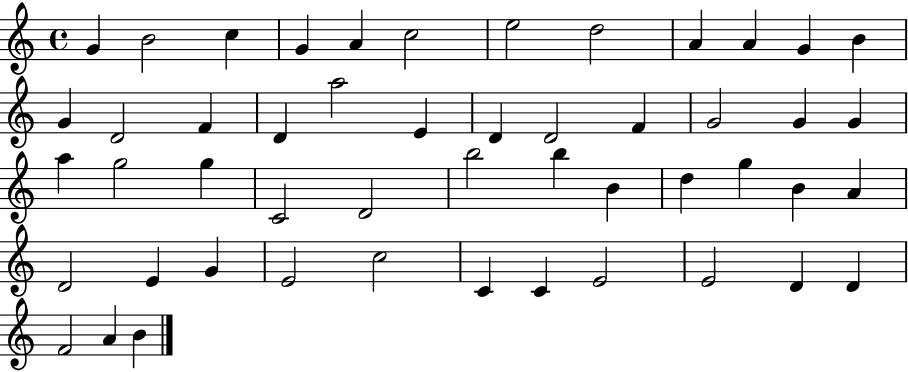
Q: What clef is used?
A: treble